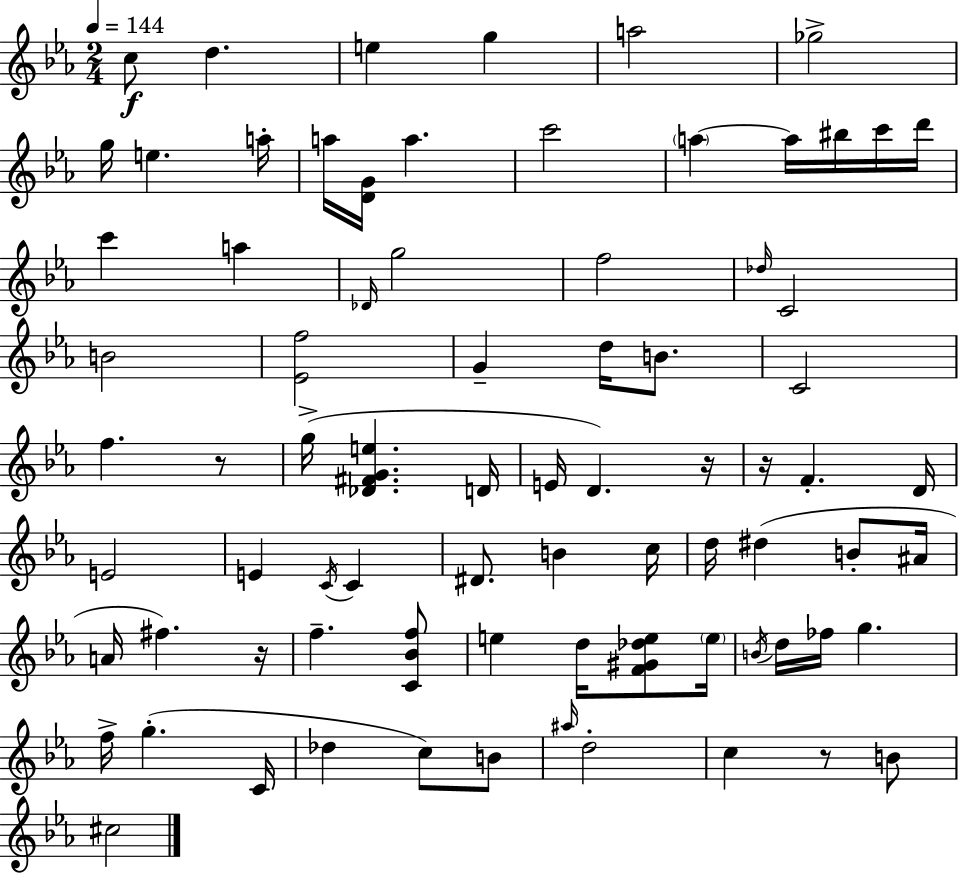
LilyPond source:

{
  \clef treble
  \numericTimeSignature
  \time 2/4
  \key ees \major
  \tempo 4 = 144
  c''8\f d''4. | e''4 g''4 | a''2 | ges''2-> | \break g''16 e''4. a''16-. | a''16 <d' g'>16 a''4. | c'''2 | \parenthesize a''4~ a''16 bis''16 c'''16 d'''16 | \break c'''4 a''4 | \grace { des'16 } g''2 | f''2 | \grace { des''16 } c'2 | \break b'2 | <ees' f''>2 | g'4-- d''16 b'8. | c'2 | \break f''4. r8 | g''16->( <des' fis' g' e''>4. d'16 | e'16 d'4.) r16 | r16 f'4.-. d'16 | \break e'2 | e'4 \acciaccatura { c'16 } c'4 | dis'8. b'4 c''16 | d''16 dis''4( b'8-. ais'16 | \break a'16 fis''4.) r16 | f''4.-- <c' bes' f''>8 | e''4 d''16 <f' gis' des'' e''>8 \parenthesize e''16 | \acciaccatura { b'16 } d''16 fes''16 g''4. | \break f''16-> g''4.-.( c'16 | des''4 c''8) b'8 | \grace { ais''16 } d''2-. | c''4 r8 b'8 | \break cis''2 | \bar "|."
}